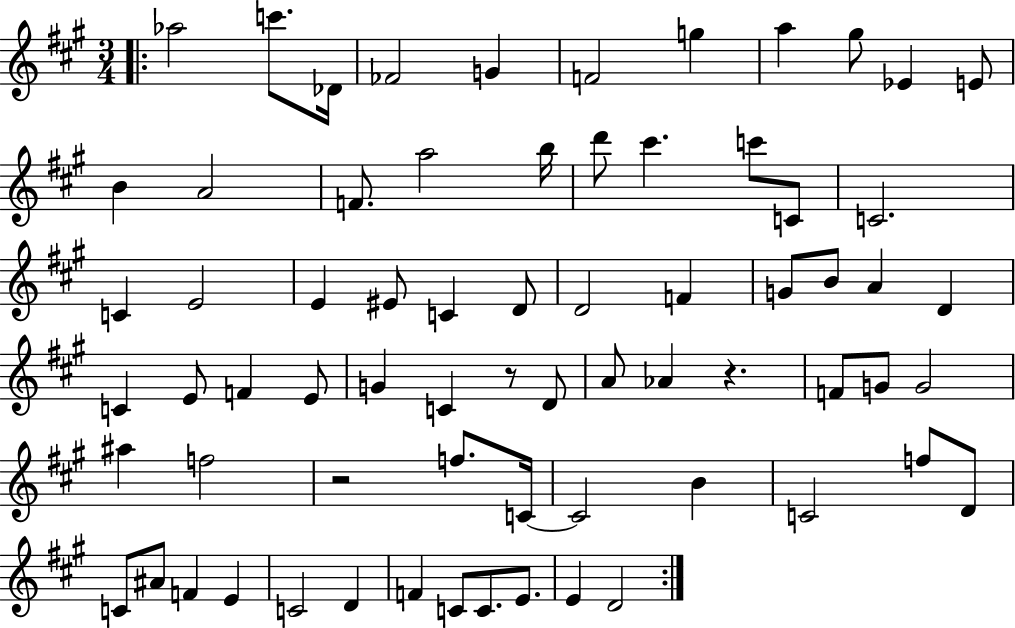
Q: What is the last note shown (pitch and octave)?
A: D4